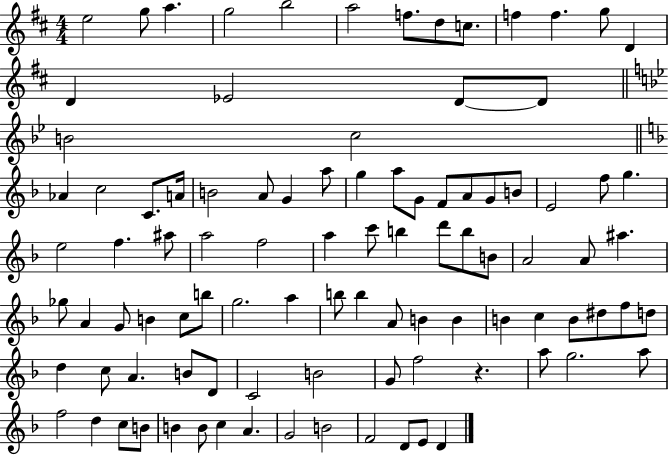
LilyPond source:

{
  \clef treble
  \numericTimeSignature
  \time 4/4
  \key d \major
  e''2 g''8 a''4. | g''2 b''2 | a''2 f''8. d''8 c''8. | f''4 f''4. g''8 d'4 | \break d'4 ees'2 d'8~ d'8 | \bar "||" \break \key g \minor b'2 c''2 | \bar "||" \break \key f \major aes'4 c''2 c'8. a'16 | b'2 a'8 g'4 a''8 | g''4 a''8 g'8 f'8 a'8 g'8 b'8 | e'2 f''8 g''4. | \break e''2 f''4. ais''8 | a''2 f''2 | a''4 c'''8 b''4 d'''8 b''8 b'8 | a'2 a'8 ais''4. | \break ges''8 a'4 g'8 b'4 c''8 b''8 | g''2. a''4 | b''8 b''4 a'8 b'4 b'4 | b'4 c''4 b'8 dis''8 f''8 d''8 | \break d''4 c''8 a'4. b'8 d'8 | c'2 b'2 | g'8 f''2 r4. | a''8 g''2. a''8 | \break f''2 d''4 c''8 b'8 | b'4 b'8 c''4 a'4. | g'2 b'2 | f'2 d'8 e'8 d'4 | \break \bar "|."
}